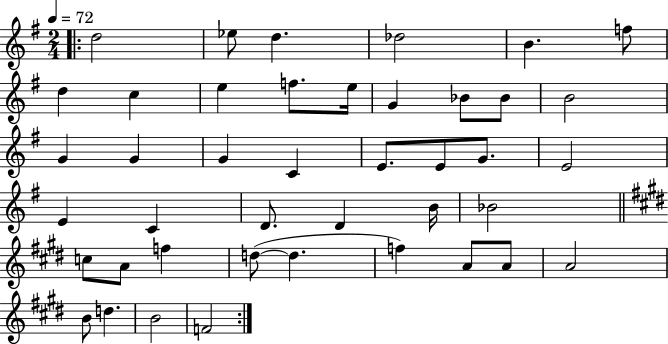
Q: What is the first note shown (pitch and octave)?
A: D5